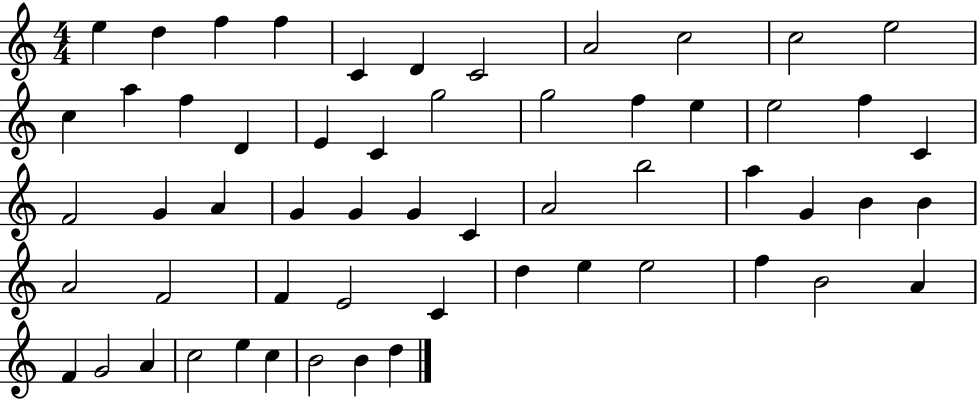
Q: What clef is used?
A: treble